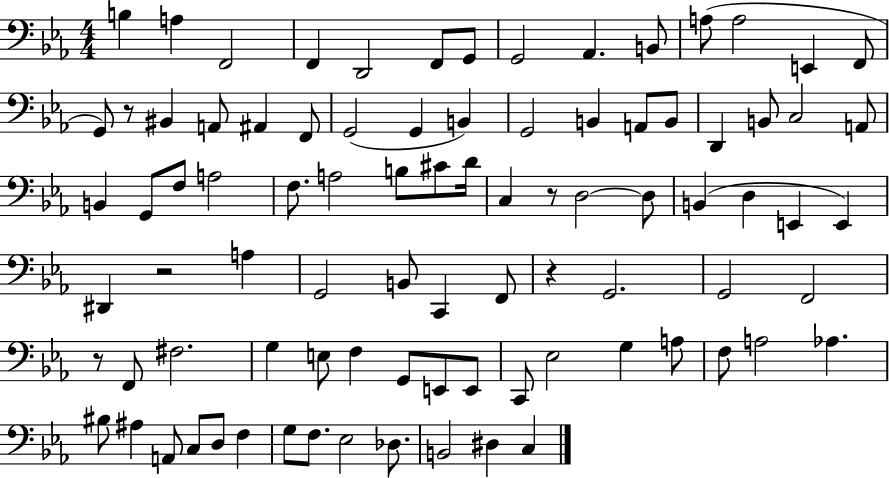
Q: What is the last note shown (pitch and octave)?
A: C3